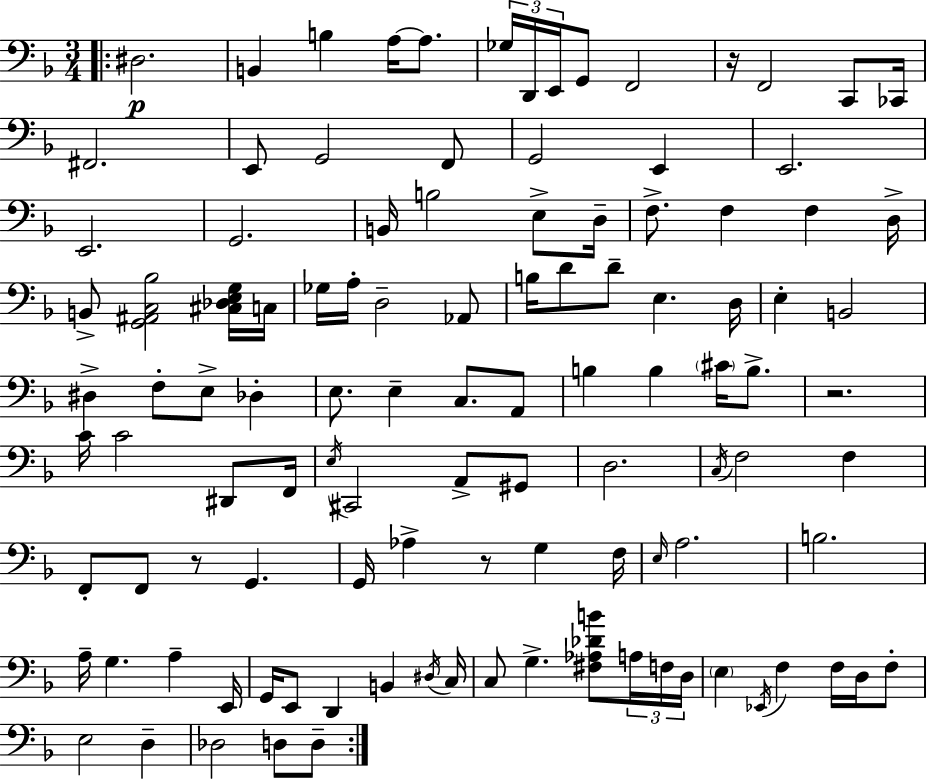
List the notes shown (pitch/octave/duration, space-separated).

D#3/h. B2/q B3/q A3/s A3/e. 3(Gb3/s D2/s E2/s) G2/e F2/h R/s F2/h C2/e Cb2/s F#2/h. E2/e G2/h F2/e G2/h E2/q E2/h. E2/h. G2/h. B2/s B3/h E3/e D3/s F3/e. F3/q F3/q D3/s B2/e [G2,A#2,C3,Bb3]/h [C#3,Db3,E3,G3]/s C3/s Gb3/s A3/s D3/h Ab2/e B3/s D4/e D4/e E3/q. D3/s E3/q B2/h D#3/q F3/e E3/e Db3/q E3/e. E3/q C3/e. A2/e B3/q B3/q C#4/s B3/e. R/h. C4/s C4/h D#2/e F2/s {E3/s} C#2/h A2/e G#2/e D3/h. {C3/s} F3/h F3/q F2/e F2/e R/e G2/q. G2/s Ab3/q R/e G3/q F3/s {E3/s} A3/h. B3/h. A3/s G3/q. A3/q E2/s G2/s E2/e D2/q B2/q {D#3/s} C3/s C3/e G3/q. [F#3,Ab3,Db4,B4]/e 3(A3/s F3/s D3/s) E3/q {Eb2/s} F3/q F3/s D3/s F3/e E3/h D3/q Db3/h D3/e D3/e